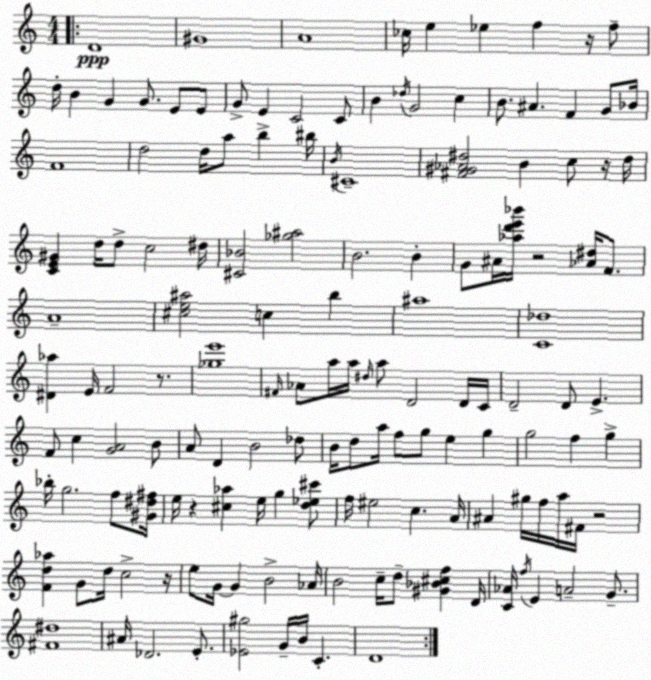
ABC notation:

X:1
T:
M:4/4
L:1/8
K:C
|: !ppp!D8 | ^G8 | A8 | _c/2 e2 _e2 f2 z/2 !tenuto!f |
.d/2 B2 G2 G3/2 E E | !accent!G E2 C4 C | B2 {/_d/2} G4 c2 | B3/2 ^A3 F2 G _B/2 |
F8 | d4 d/2 a !accent!b2 ^b/2 | {/B/2} !tenuto!^C8 | [^F^G_A^d]4 B2 c z/2 ^d/2 |
[CE^G]2 d/2 !accent!d c4 ^d/2 | [^C_B]4 [_g^a]4 | B6 .B2 | G ^A/2 [_ad'e'_b']/2 z4 [_A^d]/2 F3/2 |
!tenuto!A8 | [^ce^a]4 =c2 b2 | ^a8 | [C_d]8 |
[^D_a]2 E/2 F4 z3/2 | [_ge']8 | {^F/2} _A =a/2 =a/2 {^d/2} =a =D4 =D/2 C/2 | !tenuto!D4 D !accent!E3 |
F c2 [GA]4 B | A D2 B4 _d | B/2 d a/2 f g e2 g2 | g4 f2 !accent!g2 |
._b/2 g6 f [^G^d^f]/2 | e/2 z2 [^c_a]2 e/2 g2 [d_e^c'] | f/2 ^e4 c3 A/2 | ^A2 ^g/2 f/2 =a/2 ^F/2 z4 |
[Fd_a]2 G d/2 !accent!c4 z/2 | e G/2- G2 !accent!B4 _A/2 | B4 !tenuto!c/2 !tenuto!d [^G_B^cf]2 D/2 | [C_A]/2 {/f/2} E2 !tenuto!=A4 !tenuto!G3/2 |
[^F^d]8 | ^A/2 _D6 .E3/2 | [_E^g]4 !tenuto!=G/2 B/2 .C3 | D8 :|